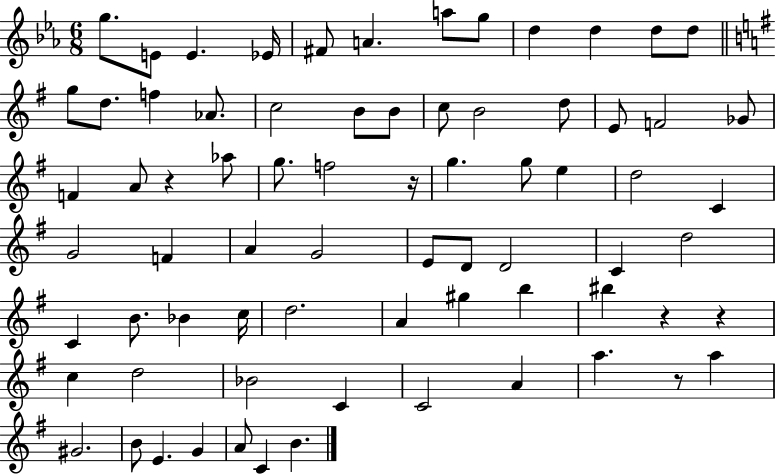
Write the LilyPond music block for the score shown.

{
  \clef treble
  \numericTimeSignature
  \time 6/8
  \key ees \major
  g''8. e'8 e'4. ees'16 | fis'8 a'4. a''8 g''8 | d''4 d''4 d''8 d''8 | \bar "||" \break \key g \major g''8 d''8. f''4 aes'8. | c''2 b'8 b'8 | c''8 b'2 d''8 | e'8 f'2 ges'8 | \break f'4 a'8 r4 aes''8 | g''8. f''2 r16 | g''4. g''8 e''4 | d''2 c'4 | \break g'2 f'4 | a'4 g'2 | e'8 d'8 d'2 | c'4 d''2 | \break c'4 b'8. bes'4 c''16 | d''2. | a'4 gis''4 b''4 | bis''4 r4 r4 | \break c''4 d''2 | bes'2 c'4 | c'2 a'4 | a''4. r8 a''4 | \break gis'2. | b'8 e'4. g'4 | a'8 c'4 b'4. | \bar "|."
}